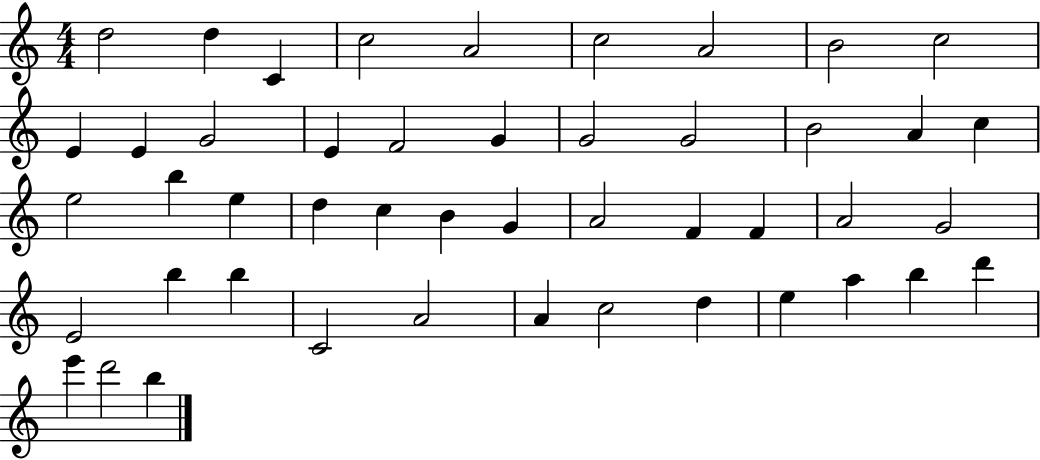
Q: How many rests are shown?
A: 0